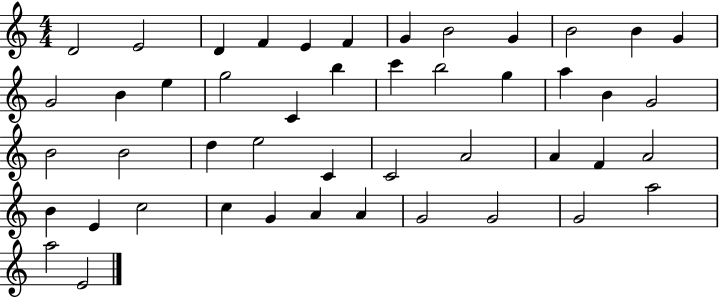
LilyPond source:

{
  \clef treble
  \numericTimeSignature
  \time 4/4
  \key c \major
  d'2 e'2 | d'4 f'4 e'4 f'4 | g'4 b'2 g'4 | b'2 b'4 g'4 | \break g'2 b'4 e''4 | g''2 c'4 b''4 | c'''4 b''2 g''4 | a''4 b'4 g'2 | \break b'2 b'2 | d''4 e''2 c'4 | c'2 a'2 | a'4 f'4 a'2 | \break b'4 e'4 c''2 | c''4 g'4 a'4 a'4 | g'2 g'2 | g'2 a''2 | \break a''2 e'2 | \bar "|."
}